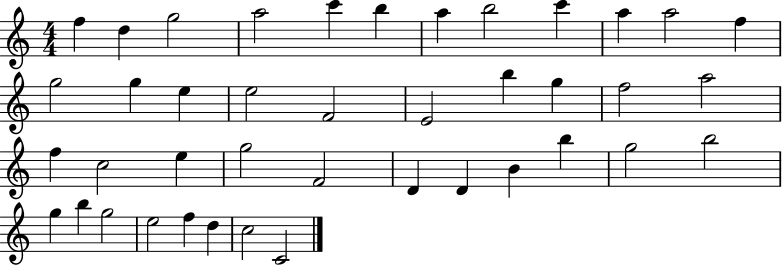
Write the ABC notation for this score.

X:1
T:
M:4/4
L:1/8
K:C
f2 d2 g4 | a4 c'2 b2 | a2 b4 c'2 | a2 a4 f2 |
g4 g2 e2 | e4 F4 | E4 b2 g2 | f4 a4 |
f2 c4 e2 | g4 F4 | D2 D2 B2 b2 | g4 b4 |
g2 b2 g4 | e4 f2 d2 | c4 C4 |]